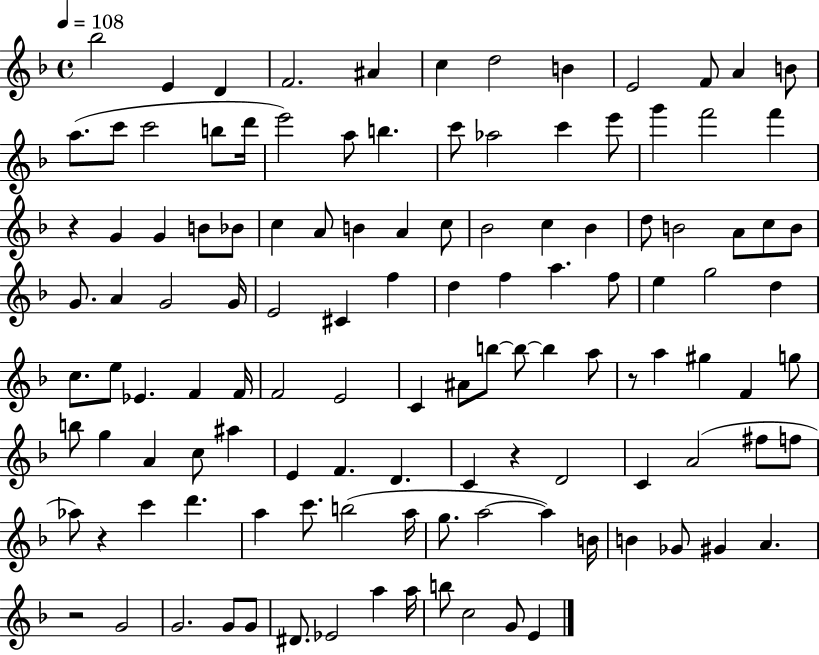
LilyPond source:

{
  \clef treble
  \time 4/4
  \defaultTimeSignature
  \key f \major
  \tempo 4 = 108
  bes''2 e'4 d'4 | f'2. ais'4 | c''4 d''2 b'4 | e'2 f'8 a'4 b'8 | \break a''8.( c'''8 c'''2 b''8 d'''16 | e'''2) a''8 b''4. | c'''8 aes''2 c'''4 e'''8 | g'''4 f'''2 f'''4 | \break r4 g'4 g'4 b'8 bes'8 | c''4 a'8 b'4 a'4 c''8 | bes'2 c''4 bes'4 | d''8 b'2 a'8 c''8 b'8 | \break g'8. a'4 g'2 g'16 | e'2 cis'4 f''4 | d''4 f''4 a''4. f''8 | e''4 g''2 d''4 | \break c''8. e''8 ees'4. f'4 f'16 | f'2 e'2 | c'4 ais'8 b''8~ b''8~ b''4 a''8 | r8 a''4 gis''4 f'4 g''8 | \break b''8 g''4 a'4 c''8 ais''4 | e'4 f'4. d'4. | c'4 r4 d'2 | c'4 a'2( fis''8 f''8 | \break aes''8) r4 c'''4 d'''4. | a''4 c'''8. b''2( a''16 | g''8. a''2~ a''4) b'16 | b'4 ges'8 gis'4 a'4. | \break r2 g'2 | g'2. g'8 g'8 | dis'8. ees'2 a''4 a''16 | b''8 c''2 g'8 e'4 | \break \bar "|."
}